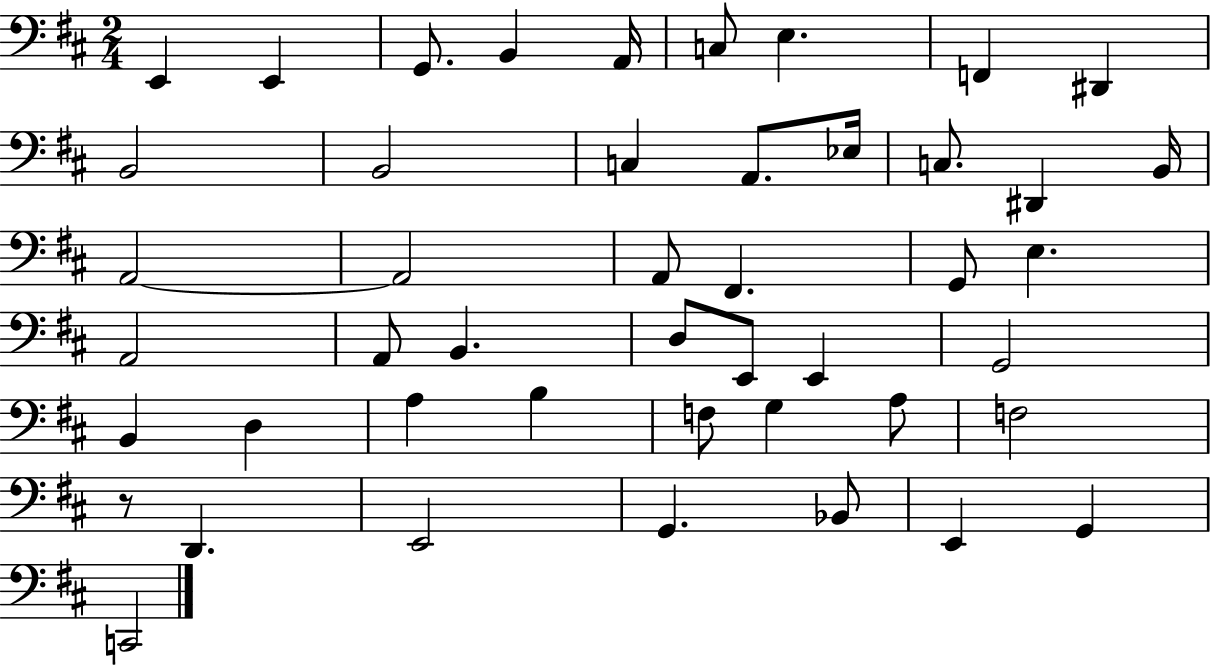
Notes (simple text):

E2/q E2/q G2/e. B2/q A2/s C3/e E3/q. F2/q D#2/q B2/h B2/h C3/q A2/e. Eb3/s C3/e. D#2/q B2/s A2/h A2/h A2/e F#2/q. G2/e E3/q. A2/h A2/e B2/q. D3/e E2/e E2/q G2/h B2/q D3/q A3/q B3/q F3/e G3/q A3/e F3/h R/e D2/q. E2/h G2/q. Bb2/e E2/q G2/q C2/h